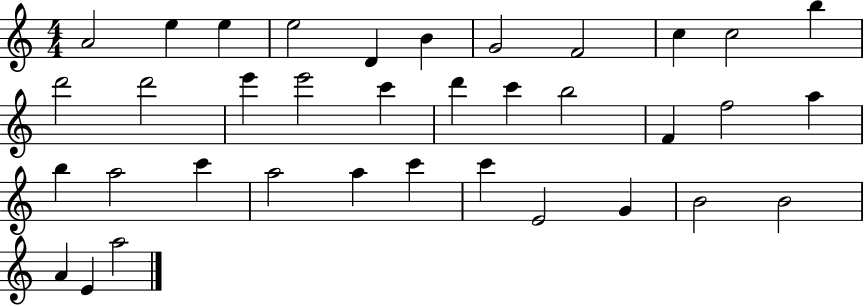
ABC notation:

X:1
T:
M:4/4
L:1/8
K:C
A4 e2 e2 | e4 D2 B2 | G4 F4 | c2 c4 b2 |
d'4 d'4 | e'2 e'4 c'2 | d'2 c'2 b4 | F2 f4 a2 |
b2 a4 c'2 | a4 a2 c'2 | c'2 E4 G2 | B4 B4 |
A2 E2 a4 |]